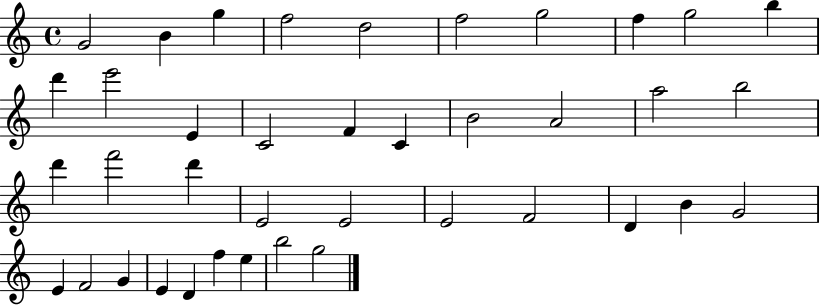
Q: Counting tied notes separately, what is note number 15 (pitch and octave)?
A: F4